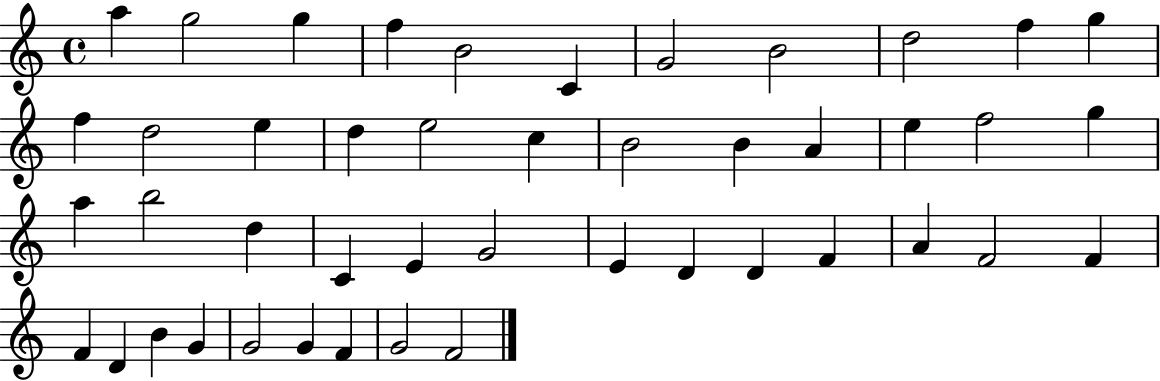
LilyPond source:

{
  \clef treble
  \time 4/4
  \defaultTimeSignature
  \key c \major
  a''4 g''2 g''4 | f''4 b'2 c'4 | g'2 b'2 | d''2 f''4 g''4 | \break f''4 d''2 e''4 | d''4 e''2 c''4 | b'2 b'4 a'4 | e''4 f''2 g''4 | \break a''4 b''2 d''4 | c'4 e'4 g'2 | e'4 d'4 d'4 f'4 | a'4 f'2 f'4 | \break f'4 d'4 b'4 g'4 | g'2 g'4 f'4 | g'2 f'2 | \bar "|."
}